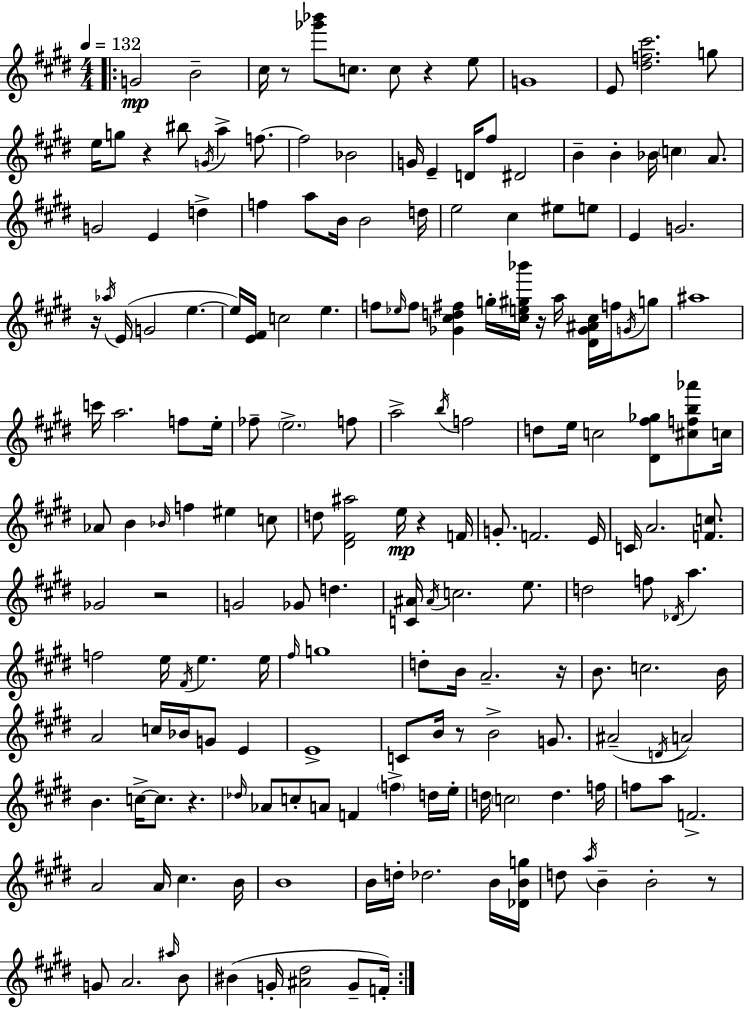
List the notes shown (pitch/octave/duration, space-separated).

G4/h B4/h C#5/s R/e [Gb6,Bb6]/e C5/e. C5/e R/q E5/e G4/w E4/e [D#5,F5,C#6]/h. G5/e E5/s G5/e R/q B#5/e {G4/s} A5/q F5/e. F5/h Bb4/h G4/s E4/q D4/s F#5/e D#4/h B4/q B4/q Bb4/s C5/q A4/e. G4/h E4/q D5/q F5/q A5/e B4/s B4/h D5/s E5/h C#5/q E#5/e E5/e E4/q G4/h. R/s {Ab5/s} E4/s G4/h E5/q. E5/s [E4,F#4]/s C5/h E5/q. F5/e {Eb5/s} F5/e [Gb4,C#5,D5,F#5]/q G5/s [C#5,E5,G#5,Bb6]/s R/s A5/s [D#4,Gb4,A#4,C#5]/s F5/s {G4/s} G5/e A#5/w C6/s A5/h. F5/e E5/s Fb5/e E5/h. F5/e A5/h {B5/s} F5/h D5/e E5/s C5/h [D#4,F#5,Gb5]/e [C#5,F5,B5,Ab6]/e C5/s Ab4/e B4/q {Bb4/s} F5/q E#5/q C5/e D5/e [D#4,F#4,A#5]/h E5/s R/q F4/s G4/e. F4/h. E4/s C4/s A4/h. [F4,C5]/e. Gb4/h R/h G4/h Gb4/e D5/q. [C4,A#4]/s {A#4/s} C5/h. E5/e. D5/h F5/e {Db4/s} A5/q. F5/h E5/s {F#4/s} E5/q. E5/s {F#5/s} G5/w D5/e B4/s A4/h. R/s B4/e. C5/h. B4/s A4/h C5/s Bb4/s G4/e E4/q E4/w C4/e B4/s R/e B4/h G4/e. A#4/h {D4/s} A4/h B4/q. C5/s C5/e. R/q. {Db5/s} Ab4/e C5/e A4/e F4/q F5/q D5/s E5/s D5/s C5/h D5/q. F5/s F5/e A5/e F4/h. A4/h A4/s C#5/q. B4/s B4/w B4/s D5/s Db5/h. B4/s [Db4,B4,G5]/s D5/e {A5/s} B4/q B4/h R/e G4/e A4/h. {A#5/s} B4/e B#4/q G4/s [A#4,D#5]/h G4/e F4/s